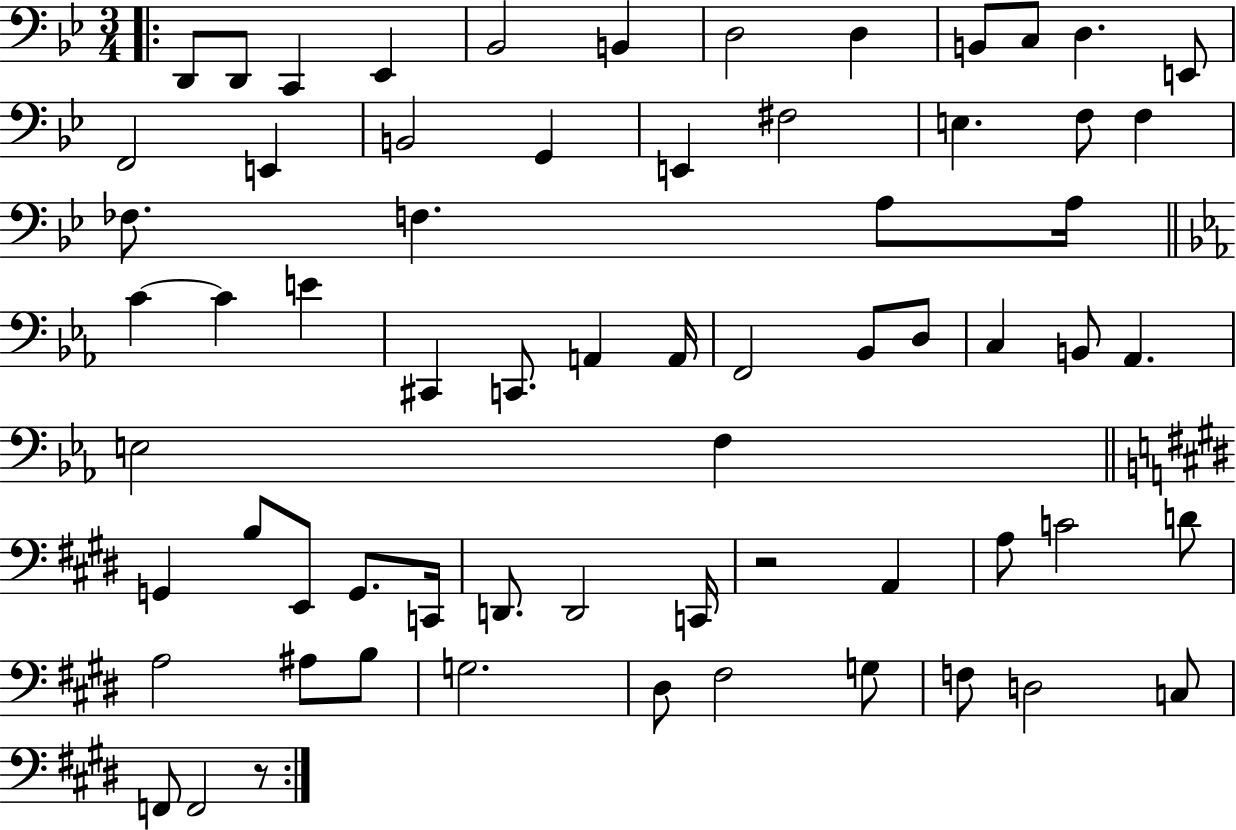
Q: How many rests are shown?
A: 2